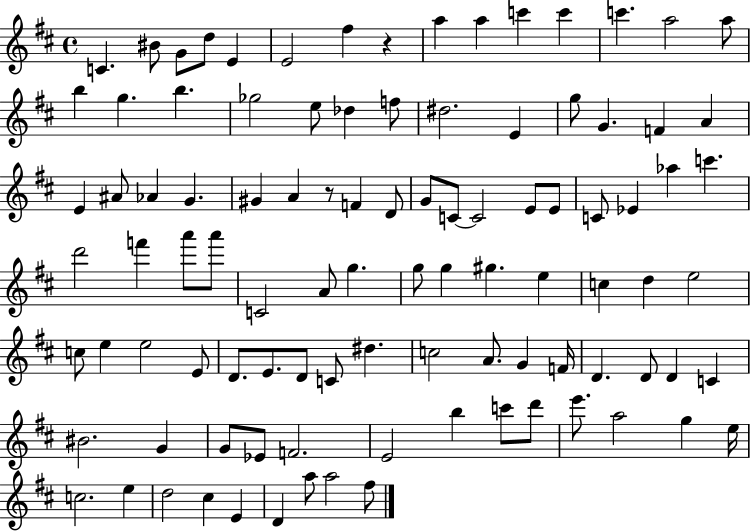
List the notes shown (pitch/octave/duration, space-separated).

C4/q. B#4/e G4/e D5/e E4/q E4/h F#5/q R/q A5/q A5/q C6/q C6/q C6/q. A5/h A5/e B5/q G5/q. B5/q. Gb5/h E5/e Db5/q F5/e D#5/h. E4/q G5/e G4/q. F4/q A4/q E4/q A#4/e Ab4/q G4/q. G#4/q A4/q R/e F4/q D4/e G4/e C4/e C4/h E4/e E4/e C4/e Eb4/q Ab5/q C6/q. D6/h F6/q A6/e A6/e C4/h A4/e G5/q. G5/e G5/q G#5/q. E5/q C5/q D5/q E5/h C5/e E5/q E5/h E4/e D4/e. E4/e. D4/e C4/e D#5/q. C5/h A4/e. G4/q F4/s D4/q. D4/e D4/q C4/q B#4/h. G4/q G4/e Eb4/e F4/h. E4/h B5/q C6/e D6/e E6/e. A5/h G5/q E5/s C5/h. E5/q D5/h C#5/q E4/q D4/q A5/e A5/h F#5/e